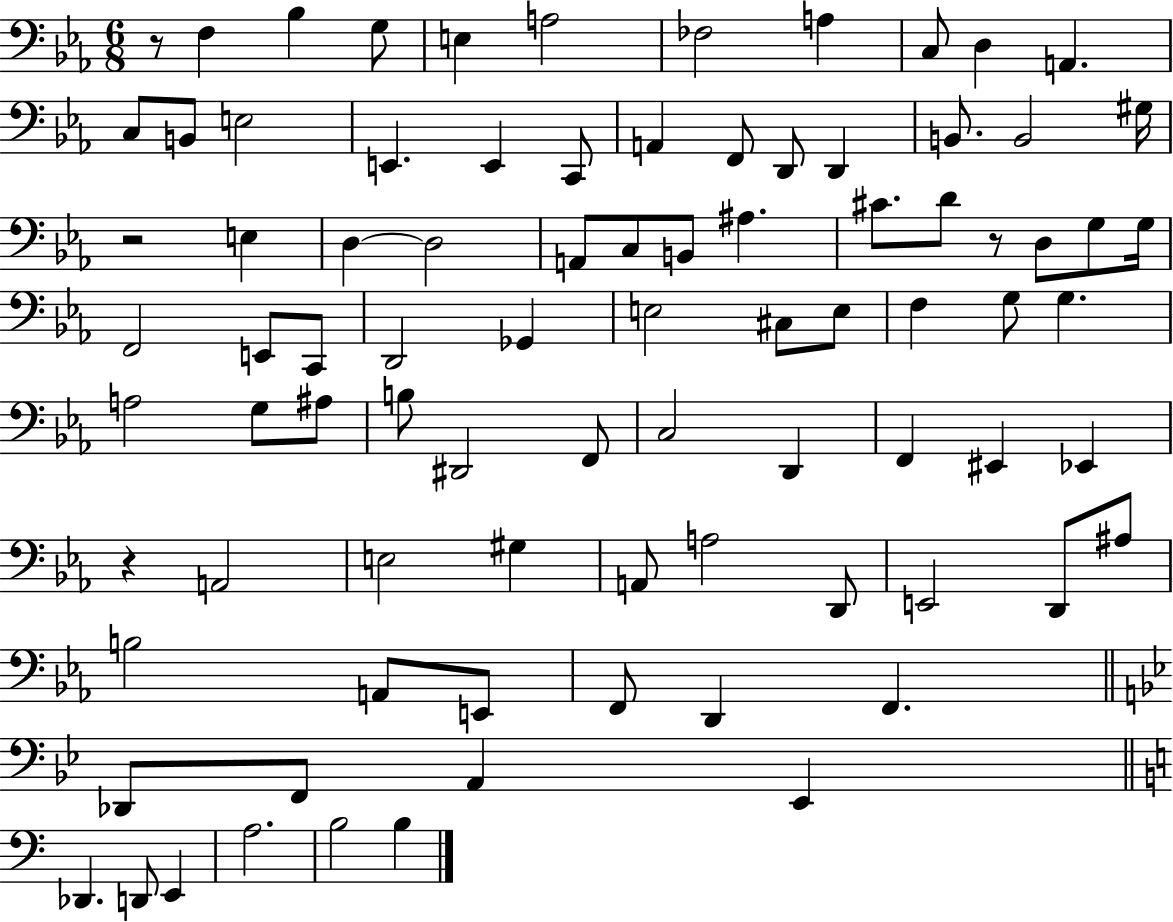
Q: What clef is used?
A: bass